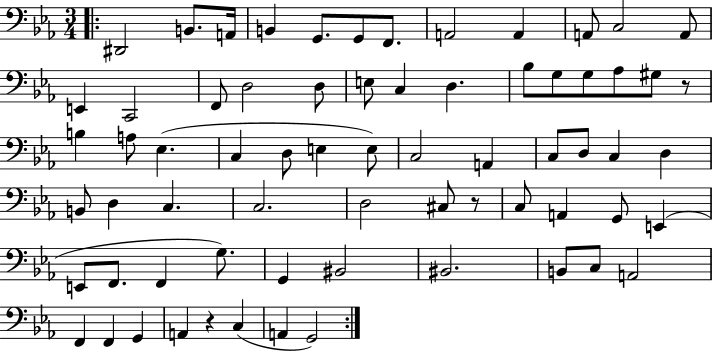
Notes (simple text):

D#2/h B2/e. A2/s B2/q G2/e. G2/e F2/e. A2/h A2/q A2/e C3/h A2/e E2/q C2/h F2/e D3/h D3/e E3/e C3/q D3/q. Bb3/e G3/e G3/e Ab3/e G#3/e R/e B3/q A3/e Eb3/q. C3/q D3/e E3/q E3/e C3/h A2/q C3/e D3/e C3/q D3/q B2/e D3/q C3/q. C3/h. D3/h C#3/e R/e C3/e A2/q G2/e E2/q E2/e F2/e. F2/q G3/e. G2/q B#2/h B#2/h. B2/e C3/e A2/h F2/q F2/q G2/q A2/q R/q C3/q A2/q G2/h